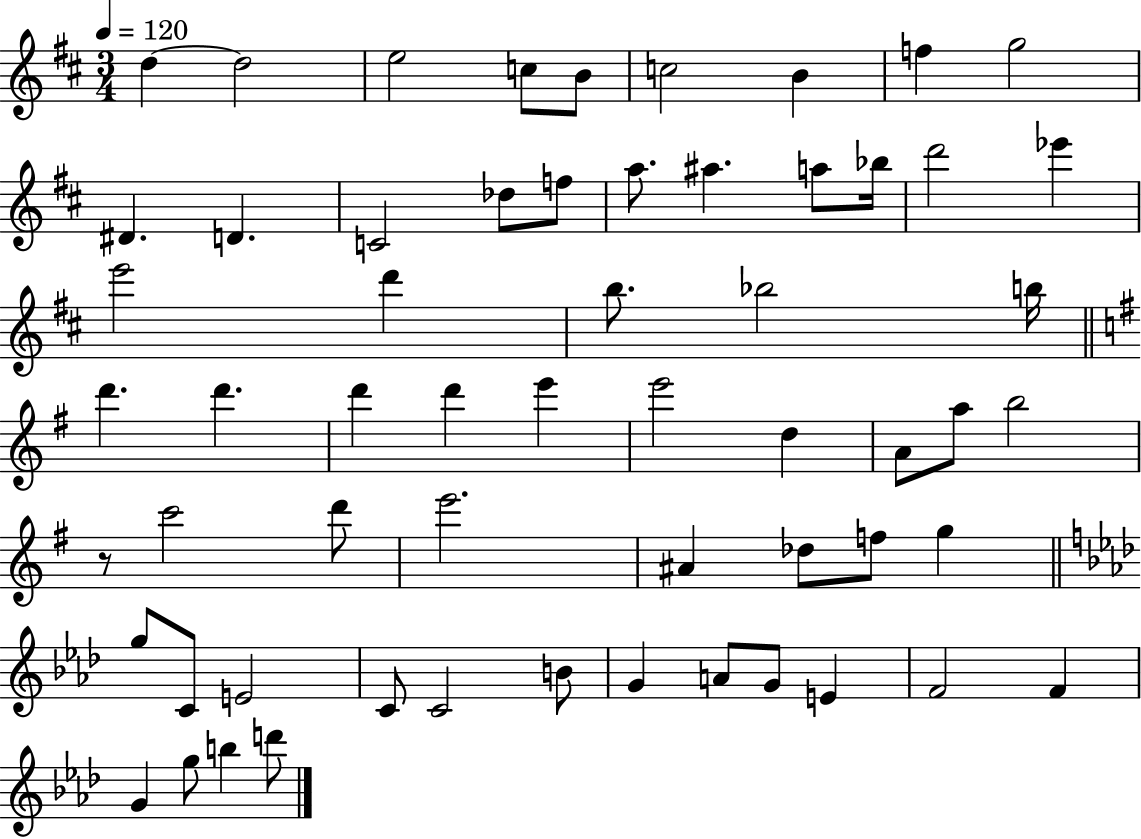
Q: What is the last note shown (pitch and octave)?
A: D6